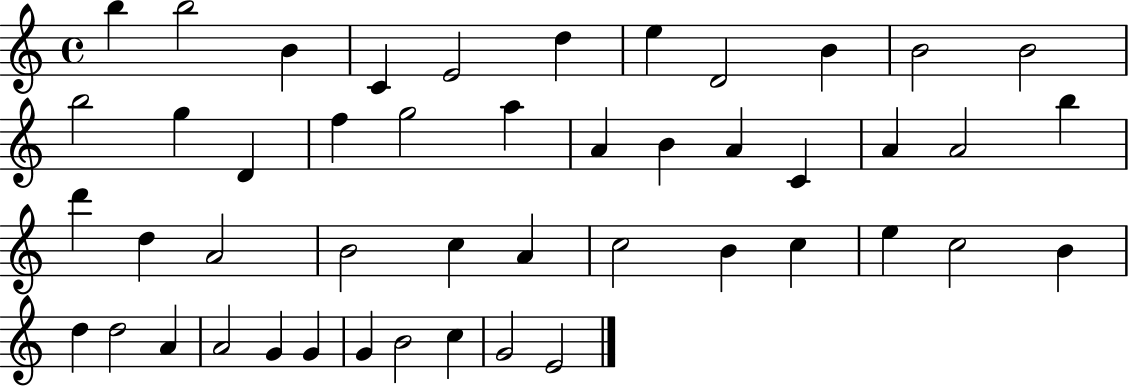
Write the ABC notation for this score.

X:1
T:
M:C
L:1/8
K:C
b2 b4 B2 | C2 E4 d2 | e2 D4 B2 | B4 B4 |
b4 g2 D2 | f2 g4 a2 | A2 B2 A2 C2 | A2 A4 b2 |
d'2 d2 A4 | B4 c2 A2 | c4 B2 c2 | e2 c4 B2 |
d2 d4 A2 | A4 G2 G2 | G2 B4 c2 | G4 E4 |]